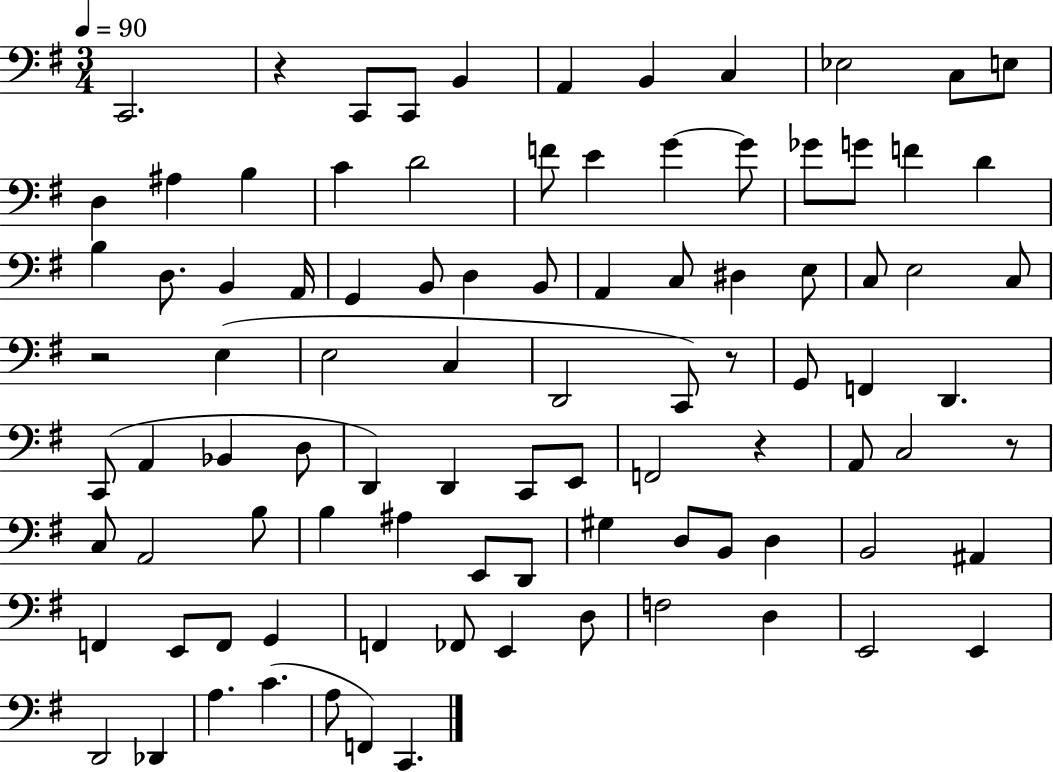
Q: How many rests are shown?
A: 5